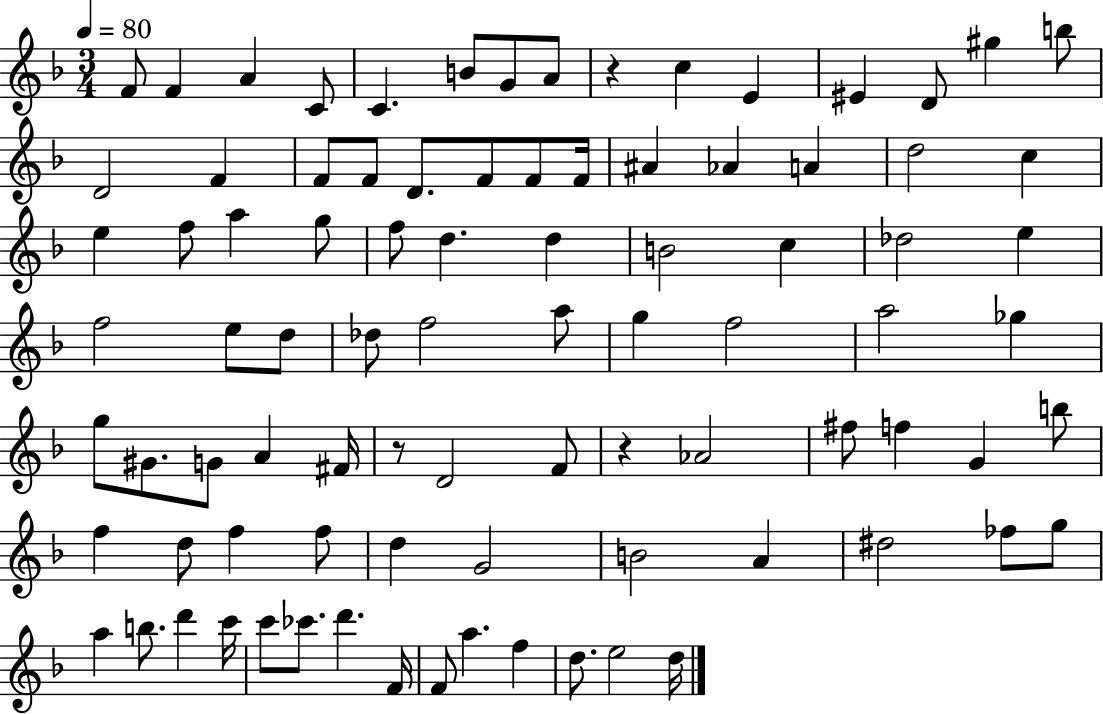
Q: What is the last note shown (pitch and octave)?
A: D5